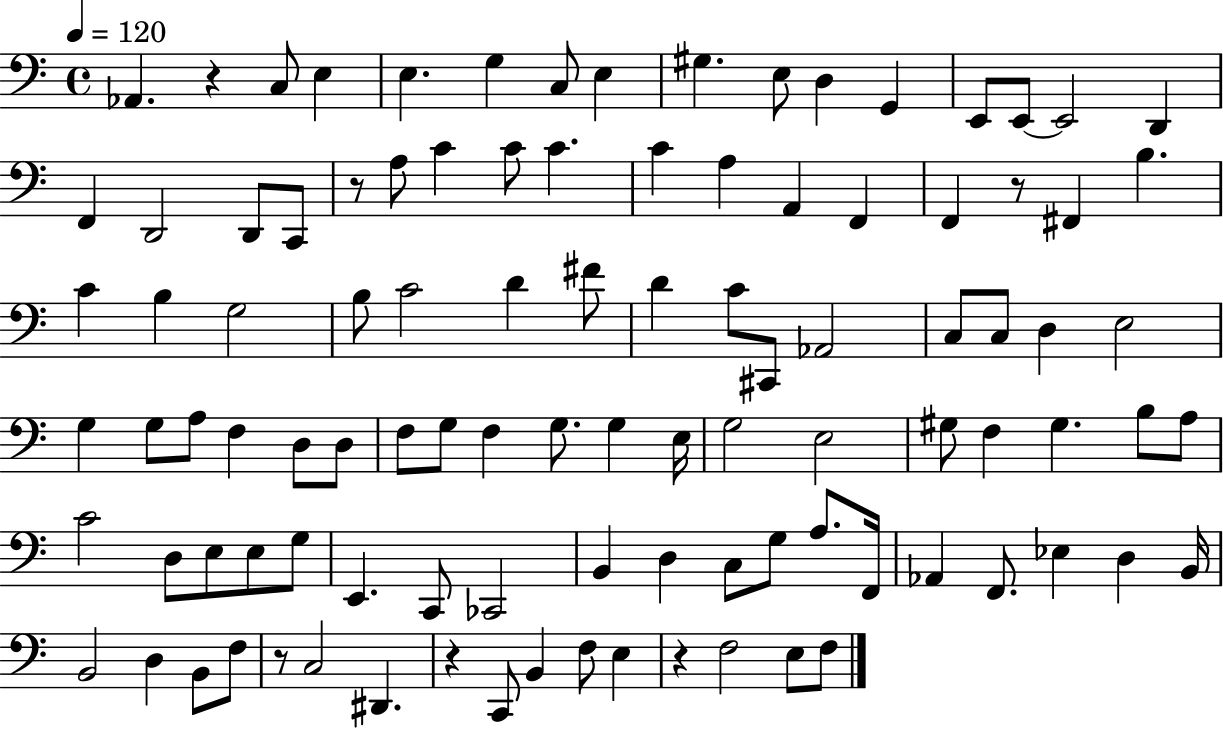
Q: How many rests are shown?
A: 6